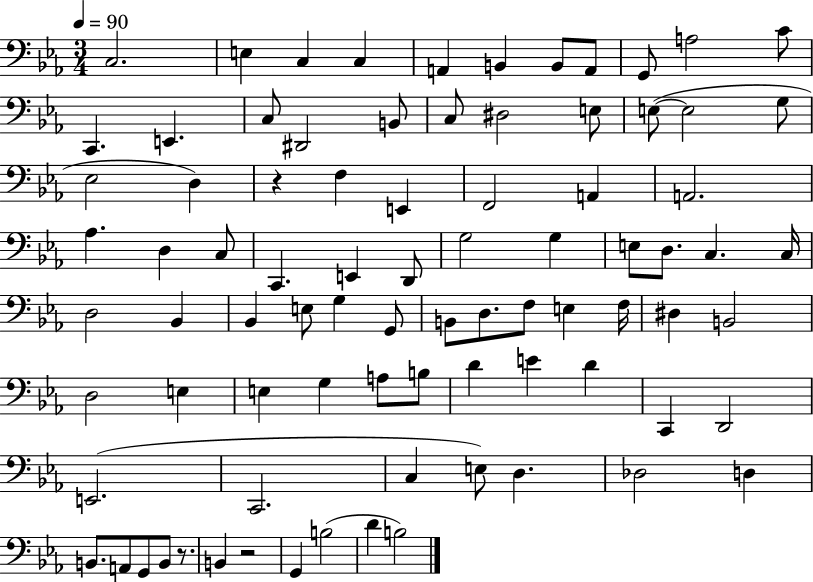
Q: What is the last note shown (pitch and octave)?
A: B3